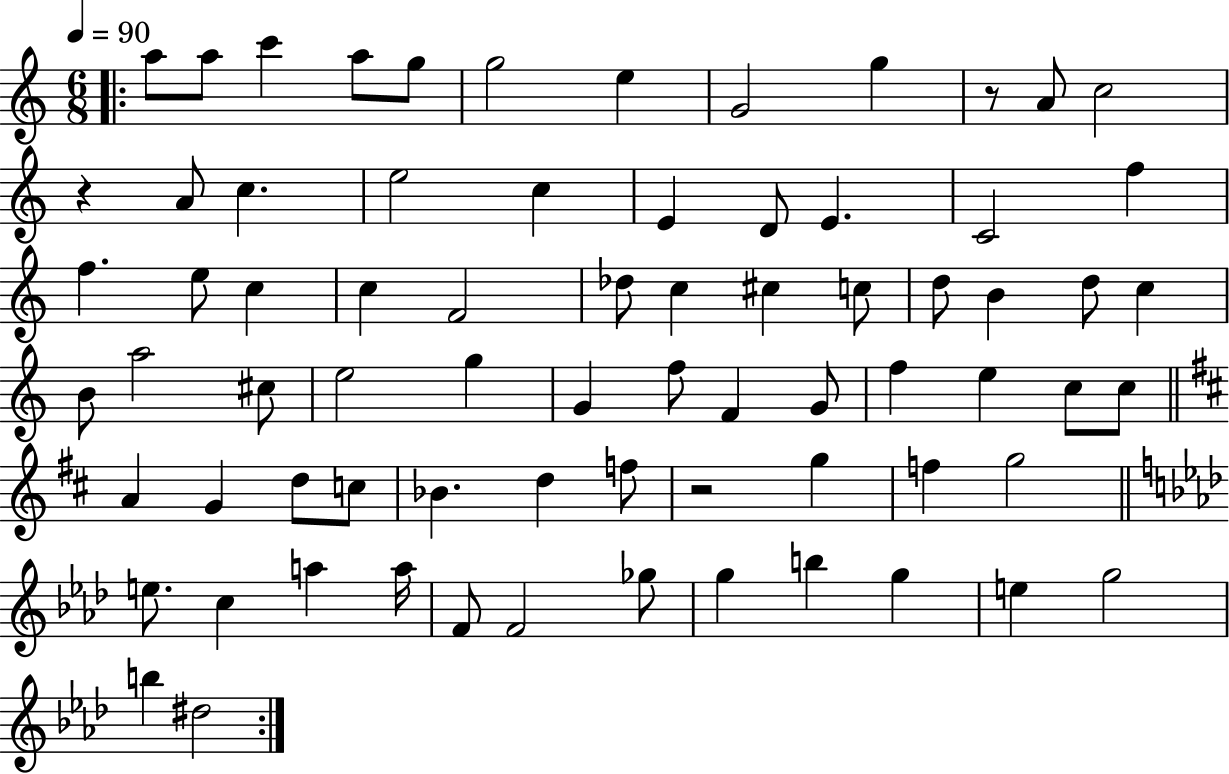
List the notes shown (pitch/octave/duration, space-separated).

A5/e A5/e C6/q A5/e G5/e G5/h E5/q G4/h G5/q R/e A4/e C5/h R/q A4/e C5/q. E5/h C5/q E4/q D4/e E4/q. C4/h F5/q F5/q. E5/e C5/q C5/q F4/h Db5/e C5/q C#5/q C5/e D5/e B4/q D5/e C5/q B4/e A5/h C#5/e E5/h G5/q G4/q F5/e F4/q G4/e F5/q E5/q C5/e C5/e A4/q G4/q D5/e C5/e Bb4/q. D5/q F5/e R/h G5/q F5/q G5/h E5/e. C5/q A5/q A5/s F4/e F4/h Gb5/e G5/q B5/q G5/q E5/q G5/h B5/q D#5/h